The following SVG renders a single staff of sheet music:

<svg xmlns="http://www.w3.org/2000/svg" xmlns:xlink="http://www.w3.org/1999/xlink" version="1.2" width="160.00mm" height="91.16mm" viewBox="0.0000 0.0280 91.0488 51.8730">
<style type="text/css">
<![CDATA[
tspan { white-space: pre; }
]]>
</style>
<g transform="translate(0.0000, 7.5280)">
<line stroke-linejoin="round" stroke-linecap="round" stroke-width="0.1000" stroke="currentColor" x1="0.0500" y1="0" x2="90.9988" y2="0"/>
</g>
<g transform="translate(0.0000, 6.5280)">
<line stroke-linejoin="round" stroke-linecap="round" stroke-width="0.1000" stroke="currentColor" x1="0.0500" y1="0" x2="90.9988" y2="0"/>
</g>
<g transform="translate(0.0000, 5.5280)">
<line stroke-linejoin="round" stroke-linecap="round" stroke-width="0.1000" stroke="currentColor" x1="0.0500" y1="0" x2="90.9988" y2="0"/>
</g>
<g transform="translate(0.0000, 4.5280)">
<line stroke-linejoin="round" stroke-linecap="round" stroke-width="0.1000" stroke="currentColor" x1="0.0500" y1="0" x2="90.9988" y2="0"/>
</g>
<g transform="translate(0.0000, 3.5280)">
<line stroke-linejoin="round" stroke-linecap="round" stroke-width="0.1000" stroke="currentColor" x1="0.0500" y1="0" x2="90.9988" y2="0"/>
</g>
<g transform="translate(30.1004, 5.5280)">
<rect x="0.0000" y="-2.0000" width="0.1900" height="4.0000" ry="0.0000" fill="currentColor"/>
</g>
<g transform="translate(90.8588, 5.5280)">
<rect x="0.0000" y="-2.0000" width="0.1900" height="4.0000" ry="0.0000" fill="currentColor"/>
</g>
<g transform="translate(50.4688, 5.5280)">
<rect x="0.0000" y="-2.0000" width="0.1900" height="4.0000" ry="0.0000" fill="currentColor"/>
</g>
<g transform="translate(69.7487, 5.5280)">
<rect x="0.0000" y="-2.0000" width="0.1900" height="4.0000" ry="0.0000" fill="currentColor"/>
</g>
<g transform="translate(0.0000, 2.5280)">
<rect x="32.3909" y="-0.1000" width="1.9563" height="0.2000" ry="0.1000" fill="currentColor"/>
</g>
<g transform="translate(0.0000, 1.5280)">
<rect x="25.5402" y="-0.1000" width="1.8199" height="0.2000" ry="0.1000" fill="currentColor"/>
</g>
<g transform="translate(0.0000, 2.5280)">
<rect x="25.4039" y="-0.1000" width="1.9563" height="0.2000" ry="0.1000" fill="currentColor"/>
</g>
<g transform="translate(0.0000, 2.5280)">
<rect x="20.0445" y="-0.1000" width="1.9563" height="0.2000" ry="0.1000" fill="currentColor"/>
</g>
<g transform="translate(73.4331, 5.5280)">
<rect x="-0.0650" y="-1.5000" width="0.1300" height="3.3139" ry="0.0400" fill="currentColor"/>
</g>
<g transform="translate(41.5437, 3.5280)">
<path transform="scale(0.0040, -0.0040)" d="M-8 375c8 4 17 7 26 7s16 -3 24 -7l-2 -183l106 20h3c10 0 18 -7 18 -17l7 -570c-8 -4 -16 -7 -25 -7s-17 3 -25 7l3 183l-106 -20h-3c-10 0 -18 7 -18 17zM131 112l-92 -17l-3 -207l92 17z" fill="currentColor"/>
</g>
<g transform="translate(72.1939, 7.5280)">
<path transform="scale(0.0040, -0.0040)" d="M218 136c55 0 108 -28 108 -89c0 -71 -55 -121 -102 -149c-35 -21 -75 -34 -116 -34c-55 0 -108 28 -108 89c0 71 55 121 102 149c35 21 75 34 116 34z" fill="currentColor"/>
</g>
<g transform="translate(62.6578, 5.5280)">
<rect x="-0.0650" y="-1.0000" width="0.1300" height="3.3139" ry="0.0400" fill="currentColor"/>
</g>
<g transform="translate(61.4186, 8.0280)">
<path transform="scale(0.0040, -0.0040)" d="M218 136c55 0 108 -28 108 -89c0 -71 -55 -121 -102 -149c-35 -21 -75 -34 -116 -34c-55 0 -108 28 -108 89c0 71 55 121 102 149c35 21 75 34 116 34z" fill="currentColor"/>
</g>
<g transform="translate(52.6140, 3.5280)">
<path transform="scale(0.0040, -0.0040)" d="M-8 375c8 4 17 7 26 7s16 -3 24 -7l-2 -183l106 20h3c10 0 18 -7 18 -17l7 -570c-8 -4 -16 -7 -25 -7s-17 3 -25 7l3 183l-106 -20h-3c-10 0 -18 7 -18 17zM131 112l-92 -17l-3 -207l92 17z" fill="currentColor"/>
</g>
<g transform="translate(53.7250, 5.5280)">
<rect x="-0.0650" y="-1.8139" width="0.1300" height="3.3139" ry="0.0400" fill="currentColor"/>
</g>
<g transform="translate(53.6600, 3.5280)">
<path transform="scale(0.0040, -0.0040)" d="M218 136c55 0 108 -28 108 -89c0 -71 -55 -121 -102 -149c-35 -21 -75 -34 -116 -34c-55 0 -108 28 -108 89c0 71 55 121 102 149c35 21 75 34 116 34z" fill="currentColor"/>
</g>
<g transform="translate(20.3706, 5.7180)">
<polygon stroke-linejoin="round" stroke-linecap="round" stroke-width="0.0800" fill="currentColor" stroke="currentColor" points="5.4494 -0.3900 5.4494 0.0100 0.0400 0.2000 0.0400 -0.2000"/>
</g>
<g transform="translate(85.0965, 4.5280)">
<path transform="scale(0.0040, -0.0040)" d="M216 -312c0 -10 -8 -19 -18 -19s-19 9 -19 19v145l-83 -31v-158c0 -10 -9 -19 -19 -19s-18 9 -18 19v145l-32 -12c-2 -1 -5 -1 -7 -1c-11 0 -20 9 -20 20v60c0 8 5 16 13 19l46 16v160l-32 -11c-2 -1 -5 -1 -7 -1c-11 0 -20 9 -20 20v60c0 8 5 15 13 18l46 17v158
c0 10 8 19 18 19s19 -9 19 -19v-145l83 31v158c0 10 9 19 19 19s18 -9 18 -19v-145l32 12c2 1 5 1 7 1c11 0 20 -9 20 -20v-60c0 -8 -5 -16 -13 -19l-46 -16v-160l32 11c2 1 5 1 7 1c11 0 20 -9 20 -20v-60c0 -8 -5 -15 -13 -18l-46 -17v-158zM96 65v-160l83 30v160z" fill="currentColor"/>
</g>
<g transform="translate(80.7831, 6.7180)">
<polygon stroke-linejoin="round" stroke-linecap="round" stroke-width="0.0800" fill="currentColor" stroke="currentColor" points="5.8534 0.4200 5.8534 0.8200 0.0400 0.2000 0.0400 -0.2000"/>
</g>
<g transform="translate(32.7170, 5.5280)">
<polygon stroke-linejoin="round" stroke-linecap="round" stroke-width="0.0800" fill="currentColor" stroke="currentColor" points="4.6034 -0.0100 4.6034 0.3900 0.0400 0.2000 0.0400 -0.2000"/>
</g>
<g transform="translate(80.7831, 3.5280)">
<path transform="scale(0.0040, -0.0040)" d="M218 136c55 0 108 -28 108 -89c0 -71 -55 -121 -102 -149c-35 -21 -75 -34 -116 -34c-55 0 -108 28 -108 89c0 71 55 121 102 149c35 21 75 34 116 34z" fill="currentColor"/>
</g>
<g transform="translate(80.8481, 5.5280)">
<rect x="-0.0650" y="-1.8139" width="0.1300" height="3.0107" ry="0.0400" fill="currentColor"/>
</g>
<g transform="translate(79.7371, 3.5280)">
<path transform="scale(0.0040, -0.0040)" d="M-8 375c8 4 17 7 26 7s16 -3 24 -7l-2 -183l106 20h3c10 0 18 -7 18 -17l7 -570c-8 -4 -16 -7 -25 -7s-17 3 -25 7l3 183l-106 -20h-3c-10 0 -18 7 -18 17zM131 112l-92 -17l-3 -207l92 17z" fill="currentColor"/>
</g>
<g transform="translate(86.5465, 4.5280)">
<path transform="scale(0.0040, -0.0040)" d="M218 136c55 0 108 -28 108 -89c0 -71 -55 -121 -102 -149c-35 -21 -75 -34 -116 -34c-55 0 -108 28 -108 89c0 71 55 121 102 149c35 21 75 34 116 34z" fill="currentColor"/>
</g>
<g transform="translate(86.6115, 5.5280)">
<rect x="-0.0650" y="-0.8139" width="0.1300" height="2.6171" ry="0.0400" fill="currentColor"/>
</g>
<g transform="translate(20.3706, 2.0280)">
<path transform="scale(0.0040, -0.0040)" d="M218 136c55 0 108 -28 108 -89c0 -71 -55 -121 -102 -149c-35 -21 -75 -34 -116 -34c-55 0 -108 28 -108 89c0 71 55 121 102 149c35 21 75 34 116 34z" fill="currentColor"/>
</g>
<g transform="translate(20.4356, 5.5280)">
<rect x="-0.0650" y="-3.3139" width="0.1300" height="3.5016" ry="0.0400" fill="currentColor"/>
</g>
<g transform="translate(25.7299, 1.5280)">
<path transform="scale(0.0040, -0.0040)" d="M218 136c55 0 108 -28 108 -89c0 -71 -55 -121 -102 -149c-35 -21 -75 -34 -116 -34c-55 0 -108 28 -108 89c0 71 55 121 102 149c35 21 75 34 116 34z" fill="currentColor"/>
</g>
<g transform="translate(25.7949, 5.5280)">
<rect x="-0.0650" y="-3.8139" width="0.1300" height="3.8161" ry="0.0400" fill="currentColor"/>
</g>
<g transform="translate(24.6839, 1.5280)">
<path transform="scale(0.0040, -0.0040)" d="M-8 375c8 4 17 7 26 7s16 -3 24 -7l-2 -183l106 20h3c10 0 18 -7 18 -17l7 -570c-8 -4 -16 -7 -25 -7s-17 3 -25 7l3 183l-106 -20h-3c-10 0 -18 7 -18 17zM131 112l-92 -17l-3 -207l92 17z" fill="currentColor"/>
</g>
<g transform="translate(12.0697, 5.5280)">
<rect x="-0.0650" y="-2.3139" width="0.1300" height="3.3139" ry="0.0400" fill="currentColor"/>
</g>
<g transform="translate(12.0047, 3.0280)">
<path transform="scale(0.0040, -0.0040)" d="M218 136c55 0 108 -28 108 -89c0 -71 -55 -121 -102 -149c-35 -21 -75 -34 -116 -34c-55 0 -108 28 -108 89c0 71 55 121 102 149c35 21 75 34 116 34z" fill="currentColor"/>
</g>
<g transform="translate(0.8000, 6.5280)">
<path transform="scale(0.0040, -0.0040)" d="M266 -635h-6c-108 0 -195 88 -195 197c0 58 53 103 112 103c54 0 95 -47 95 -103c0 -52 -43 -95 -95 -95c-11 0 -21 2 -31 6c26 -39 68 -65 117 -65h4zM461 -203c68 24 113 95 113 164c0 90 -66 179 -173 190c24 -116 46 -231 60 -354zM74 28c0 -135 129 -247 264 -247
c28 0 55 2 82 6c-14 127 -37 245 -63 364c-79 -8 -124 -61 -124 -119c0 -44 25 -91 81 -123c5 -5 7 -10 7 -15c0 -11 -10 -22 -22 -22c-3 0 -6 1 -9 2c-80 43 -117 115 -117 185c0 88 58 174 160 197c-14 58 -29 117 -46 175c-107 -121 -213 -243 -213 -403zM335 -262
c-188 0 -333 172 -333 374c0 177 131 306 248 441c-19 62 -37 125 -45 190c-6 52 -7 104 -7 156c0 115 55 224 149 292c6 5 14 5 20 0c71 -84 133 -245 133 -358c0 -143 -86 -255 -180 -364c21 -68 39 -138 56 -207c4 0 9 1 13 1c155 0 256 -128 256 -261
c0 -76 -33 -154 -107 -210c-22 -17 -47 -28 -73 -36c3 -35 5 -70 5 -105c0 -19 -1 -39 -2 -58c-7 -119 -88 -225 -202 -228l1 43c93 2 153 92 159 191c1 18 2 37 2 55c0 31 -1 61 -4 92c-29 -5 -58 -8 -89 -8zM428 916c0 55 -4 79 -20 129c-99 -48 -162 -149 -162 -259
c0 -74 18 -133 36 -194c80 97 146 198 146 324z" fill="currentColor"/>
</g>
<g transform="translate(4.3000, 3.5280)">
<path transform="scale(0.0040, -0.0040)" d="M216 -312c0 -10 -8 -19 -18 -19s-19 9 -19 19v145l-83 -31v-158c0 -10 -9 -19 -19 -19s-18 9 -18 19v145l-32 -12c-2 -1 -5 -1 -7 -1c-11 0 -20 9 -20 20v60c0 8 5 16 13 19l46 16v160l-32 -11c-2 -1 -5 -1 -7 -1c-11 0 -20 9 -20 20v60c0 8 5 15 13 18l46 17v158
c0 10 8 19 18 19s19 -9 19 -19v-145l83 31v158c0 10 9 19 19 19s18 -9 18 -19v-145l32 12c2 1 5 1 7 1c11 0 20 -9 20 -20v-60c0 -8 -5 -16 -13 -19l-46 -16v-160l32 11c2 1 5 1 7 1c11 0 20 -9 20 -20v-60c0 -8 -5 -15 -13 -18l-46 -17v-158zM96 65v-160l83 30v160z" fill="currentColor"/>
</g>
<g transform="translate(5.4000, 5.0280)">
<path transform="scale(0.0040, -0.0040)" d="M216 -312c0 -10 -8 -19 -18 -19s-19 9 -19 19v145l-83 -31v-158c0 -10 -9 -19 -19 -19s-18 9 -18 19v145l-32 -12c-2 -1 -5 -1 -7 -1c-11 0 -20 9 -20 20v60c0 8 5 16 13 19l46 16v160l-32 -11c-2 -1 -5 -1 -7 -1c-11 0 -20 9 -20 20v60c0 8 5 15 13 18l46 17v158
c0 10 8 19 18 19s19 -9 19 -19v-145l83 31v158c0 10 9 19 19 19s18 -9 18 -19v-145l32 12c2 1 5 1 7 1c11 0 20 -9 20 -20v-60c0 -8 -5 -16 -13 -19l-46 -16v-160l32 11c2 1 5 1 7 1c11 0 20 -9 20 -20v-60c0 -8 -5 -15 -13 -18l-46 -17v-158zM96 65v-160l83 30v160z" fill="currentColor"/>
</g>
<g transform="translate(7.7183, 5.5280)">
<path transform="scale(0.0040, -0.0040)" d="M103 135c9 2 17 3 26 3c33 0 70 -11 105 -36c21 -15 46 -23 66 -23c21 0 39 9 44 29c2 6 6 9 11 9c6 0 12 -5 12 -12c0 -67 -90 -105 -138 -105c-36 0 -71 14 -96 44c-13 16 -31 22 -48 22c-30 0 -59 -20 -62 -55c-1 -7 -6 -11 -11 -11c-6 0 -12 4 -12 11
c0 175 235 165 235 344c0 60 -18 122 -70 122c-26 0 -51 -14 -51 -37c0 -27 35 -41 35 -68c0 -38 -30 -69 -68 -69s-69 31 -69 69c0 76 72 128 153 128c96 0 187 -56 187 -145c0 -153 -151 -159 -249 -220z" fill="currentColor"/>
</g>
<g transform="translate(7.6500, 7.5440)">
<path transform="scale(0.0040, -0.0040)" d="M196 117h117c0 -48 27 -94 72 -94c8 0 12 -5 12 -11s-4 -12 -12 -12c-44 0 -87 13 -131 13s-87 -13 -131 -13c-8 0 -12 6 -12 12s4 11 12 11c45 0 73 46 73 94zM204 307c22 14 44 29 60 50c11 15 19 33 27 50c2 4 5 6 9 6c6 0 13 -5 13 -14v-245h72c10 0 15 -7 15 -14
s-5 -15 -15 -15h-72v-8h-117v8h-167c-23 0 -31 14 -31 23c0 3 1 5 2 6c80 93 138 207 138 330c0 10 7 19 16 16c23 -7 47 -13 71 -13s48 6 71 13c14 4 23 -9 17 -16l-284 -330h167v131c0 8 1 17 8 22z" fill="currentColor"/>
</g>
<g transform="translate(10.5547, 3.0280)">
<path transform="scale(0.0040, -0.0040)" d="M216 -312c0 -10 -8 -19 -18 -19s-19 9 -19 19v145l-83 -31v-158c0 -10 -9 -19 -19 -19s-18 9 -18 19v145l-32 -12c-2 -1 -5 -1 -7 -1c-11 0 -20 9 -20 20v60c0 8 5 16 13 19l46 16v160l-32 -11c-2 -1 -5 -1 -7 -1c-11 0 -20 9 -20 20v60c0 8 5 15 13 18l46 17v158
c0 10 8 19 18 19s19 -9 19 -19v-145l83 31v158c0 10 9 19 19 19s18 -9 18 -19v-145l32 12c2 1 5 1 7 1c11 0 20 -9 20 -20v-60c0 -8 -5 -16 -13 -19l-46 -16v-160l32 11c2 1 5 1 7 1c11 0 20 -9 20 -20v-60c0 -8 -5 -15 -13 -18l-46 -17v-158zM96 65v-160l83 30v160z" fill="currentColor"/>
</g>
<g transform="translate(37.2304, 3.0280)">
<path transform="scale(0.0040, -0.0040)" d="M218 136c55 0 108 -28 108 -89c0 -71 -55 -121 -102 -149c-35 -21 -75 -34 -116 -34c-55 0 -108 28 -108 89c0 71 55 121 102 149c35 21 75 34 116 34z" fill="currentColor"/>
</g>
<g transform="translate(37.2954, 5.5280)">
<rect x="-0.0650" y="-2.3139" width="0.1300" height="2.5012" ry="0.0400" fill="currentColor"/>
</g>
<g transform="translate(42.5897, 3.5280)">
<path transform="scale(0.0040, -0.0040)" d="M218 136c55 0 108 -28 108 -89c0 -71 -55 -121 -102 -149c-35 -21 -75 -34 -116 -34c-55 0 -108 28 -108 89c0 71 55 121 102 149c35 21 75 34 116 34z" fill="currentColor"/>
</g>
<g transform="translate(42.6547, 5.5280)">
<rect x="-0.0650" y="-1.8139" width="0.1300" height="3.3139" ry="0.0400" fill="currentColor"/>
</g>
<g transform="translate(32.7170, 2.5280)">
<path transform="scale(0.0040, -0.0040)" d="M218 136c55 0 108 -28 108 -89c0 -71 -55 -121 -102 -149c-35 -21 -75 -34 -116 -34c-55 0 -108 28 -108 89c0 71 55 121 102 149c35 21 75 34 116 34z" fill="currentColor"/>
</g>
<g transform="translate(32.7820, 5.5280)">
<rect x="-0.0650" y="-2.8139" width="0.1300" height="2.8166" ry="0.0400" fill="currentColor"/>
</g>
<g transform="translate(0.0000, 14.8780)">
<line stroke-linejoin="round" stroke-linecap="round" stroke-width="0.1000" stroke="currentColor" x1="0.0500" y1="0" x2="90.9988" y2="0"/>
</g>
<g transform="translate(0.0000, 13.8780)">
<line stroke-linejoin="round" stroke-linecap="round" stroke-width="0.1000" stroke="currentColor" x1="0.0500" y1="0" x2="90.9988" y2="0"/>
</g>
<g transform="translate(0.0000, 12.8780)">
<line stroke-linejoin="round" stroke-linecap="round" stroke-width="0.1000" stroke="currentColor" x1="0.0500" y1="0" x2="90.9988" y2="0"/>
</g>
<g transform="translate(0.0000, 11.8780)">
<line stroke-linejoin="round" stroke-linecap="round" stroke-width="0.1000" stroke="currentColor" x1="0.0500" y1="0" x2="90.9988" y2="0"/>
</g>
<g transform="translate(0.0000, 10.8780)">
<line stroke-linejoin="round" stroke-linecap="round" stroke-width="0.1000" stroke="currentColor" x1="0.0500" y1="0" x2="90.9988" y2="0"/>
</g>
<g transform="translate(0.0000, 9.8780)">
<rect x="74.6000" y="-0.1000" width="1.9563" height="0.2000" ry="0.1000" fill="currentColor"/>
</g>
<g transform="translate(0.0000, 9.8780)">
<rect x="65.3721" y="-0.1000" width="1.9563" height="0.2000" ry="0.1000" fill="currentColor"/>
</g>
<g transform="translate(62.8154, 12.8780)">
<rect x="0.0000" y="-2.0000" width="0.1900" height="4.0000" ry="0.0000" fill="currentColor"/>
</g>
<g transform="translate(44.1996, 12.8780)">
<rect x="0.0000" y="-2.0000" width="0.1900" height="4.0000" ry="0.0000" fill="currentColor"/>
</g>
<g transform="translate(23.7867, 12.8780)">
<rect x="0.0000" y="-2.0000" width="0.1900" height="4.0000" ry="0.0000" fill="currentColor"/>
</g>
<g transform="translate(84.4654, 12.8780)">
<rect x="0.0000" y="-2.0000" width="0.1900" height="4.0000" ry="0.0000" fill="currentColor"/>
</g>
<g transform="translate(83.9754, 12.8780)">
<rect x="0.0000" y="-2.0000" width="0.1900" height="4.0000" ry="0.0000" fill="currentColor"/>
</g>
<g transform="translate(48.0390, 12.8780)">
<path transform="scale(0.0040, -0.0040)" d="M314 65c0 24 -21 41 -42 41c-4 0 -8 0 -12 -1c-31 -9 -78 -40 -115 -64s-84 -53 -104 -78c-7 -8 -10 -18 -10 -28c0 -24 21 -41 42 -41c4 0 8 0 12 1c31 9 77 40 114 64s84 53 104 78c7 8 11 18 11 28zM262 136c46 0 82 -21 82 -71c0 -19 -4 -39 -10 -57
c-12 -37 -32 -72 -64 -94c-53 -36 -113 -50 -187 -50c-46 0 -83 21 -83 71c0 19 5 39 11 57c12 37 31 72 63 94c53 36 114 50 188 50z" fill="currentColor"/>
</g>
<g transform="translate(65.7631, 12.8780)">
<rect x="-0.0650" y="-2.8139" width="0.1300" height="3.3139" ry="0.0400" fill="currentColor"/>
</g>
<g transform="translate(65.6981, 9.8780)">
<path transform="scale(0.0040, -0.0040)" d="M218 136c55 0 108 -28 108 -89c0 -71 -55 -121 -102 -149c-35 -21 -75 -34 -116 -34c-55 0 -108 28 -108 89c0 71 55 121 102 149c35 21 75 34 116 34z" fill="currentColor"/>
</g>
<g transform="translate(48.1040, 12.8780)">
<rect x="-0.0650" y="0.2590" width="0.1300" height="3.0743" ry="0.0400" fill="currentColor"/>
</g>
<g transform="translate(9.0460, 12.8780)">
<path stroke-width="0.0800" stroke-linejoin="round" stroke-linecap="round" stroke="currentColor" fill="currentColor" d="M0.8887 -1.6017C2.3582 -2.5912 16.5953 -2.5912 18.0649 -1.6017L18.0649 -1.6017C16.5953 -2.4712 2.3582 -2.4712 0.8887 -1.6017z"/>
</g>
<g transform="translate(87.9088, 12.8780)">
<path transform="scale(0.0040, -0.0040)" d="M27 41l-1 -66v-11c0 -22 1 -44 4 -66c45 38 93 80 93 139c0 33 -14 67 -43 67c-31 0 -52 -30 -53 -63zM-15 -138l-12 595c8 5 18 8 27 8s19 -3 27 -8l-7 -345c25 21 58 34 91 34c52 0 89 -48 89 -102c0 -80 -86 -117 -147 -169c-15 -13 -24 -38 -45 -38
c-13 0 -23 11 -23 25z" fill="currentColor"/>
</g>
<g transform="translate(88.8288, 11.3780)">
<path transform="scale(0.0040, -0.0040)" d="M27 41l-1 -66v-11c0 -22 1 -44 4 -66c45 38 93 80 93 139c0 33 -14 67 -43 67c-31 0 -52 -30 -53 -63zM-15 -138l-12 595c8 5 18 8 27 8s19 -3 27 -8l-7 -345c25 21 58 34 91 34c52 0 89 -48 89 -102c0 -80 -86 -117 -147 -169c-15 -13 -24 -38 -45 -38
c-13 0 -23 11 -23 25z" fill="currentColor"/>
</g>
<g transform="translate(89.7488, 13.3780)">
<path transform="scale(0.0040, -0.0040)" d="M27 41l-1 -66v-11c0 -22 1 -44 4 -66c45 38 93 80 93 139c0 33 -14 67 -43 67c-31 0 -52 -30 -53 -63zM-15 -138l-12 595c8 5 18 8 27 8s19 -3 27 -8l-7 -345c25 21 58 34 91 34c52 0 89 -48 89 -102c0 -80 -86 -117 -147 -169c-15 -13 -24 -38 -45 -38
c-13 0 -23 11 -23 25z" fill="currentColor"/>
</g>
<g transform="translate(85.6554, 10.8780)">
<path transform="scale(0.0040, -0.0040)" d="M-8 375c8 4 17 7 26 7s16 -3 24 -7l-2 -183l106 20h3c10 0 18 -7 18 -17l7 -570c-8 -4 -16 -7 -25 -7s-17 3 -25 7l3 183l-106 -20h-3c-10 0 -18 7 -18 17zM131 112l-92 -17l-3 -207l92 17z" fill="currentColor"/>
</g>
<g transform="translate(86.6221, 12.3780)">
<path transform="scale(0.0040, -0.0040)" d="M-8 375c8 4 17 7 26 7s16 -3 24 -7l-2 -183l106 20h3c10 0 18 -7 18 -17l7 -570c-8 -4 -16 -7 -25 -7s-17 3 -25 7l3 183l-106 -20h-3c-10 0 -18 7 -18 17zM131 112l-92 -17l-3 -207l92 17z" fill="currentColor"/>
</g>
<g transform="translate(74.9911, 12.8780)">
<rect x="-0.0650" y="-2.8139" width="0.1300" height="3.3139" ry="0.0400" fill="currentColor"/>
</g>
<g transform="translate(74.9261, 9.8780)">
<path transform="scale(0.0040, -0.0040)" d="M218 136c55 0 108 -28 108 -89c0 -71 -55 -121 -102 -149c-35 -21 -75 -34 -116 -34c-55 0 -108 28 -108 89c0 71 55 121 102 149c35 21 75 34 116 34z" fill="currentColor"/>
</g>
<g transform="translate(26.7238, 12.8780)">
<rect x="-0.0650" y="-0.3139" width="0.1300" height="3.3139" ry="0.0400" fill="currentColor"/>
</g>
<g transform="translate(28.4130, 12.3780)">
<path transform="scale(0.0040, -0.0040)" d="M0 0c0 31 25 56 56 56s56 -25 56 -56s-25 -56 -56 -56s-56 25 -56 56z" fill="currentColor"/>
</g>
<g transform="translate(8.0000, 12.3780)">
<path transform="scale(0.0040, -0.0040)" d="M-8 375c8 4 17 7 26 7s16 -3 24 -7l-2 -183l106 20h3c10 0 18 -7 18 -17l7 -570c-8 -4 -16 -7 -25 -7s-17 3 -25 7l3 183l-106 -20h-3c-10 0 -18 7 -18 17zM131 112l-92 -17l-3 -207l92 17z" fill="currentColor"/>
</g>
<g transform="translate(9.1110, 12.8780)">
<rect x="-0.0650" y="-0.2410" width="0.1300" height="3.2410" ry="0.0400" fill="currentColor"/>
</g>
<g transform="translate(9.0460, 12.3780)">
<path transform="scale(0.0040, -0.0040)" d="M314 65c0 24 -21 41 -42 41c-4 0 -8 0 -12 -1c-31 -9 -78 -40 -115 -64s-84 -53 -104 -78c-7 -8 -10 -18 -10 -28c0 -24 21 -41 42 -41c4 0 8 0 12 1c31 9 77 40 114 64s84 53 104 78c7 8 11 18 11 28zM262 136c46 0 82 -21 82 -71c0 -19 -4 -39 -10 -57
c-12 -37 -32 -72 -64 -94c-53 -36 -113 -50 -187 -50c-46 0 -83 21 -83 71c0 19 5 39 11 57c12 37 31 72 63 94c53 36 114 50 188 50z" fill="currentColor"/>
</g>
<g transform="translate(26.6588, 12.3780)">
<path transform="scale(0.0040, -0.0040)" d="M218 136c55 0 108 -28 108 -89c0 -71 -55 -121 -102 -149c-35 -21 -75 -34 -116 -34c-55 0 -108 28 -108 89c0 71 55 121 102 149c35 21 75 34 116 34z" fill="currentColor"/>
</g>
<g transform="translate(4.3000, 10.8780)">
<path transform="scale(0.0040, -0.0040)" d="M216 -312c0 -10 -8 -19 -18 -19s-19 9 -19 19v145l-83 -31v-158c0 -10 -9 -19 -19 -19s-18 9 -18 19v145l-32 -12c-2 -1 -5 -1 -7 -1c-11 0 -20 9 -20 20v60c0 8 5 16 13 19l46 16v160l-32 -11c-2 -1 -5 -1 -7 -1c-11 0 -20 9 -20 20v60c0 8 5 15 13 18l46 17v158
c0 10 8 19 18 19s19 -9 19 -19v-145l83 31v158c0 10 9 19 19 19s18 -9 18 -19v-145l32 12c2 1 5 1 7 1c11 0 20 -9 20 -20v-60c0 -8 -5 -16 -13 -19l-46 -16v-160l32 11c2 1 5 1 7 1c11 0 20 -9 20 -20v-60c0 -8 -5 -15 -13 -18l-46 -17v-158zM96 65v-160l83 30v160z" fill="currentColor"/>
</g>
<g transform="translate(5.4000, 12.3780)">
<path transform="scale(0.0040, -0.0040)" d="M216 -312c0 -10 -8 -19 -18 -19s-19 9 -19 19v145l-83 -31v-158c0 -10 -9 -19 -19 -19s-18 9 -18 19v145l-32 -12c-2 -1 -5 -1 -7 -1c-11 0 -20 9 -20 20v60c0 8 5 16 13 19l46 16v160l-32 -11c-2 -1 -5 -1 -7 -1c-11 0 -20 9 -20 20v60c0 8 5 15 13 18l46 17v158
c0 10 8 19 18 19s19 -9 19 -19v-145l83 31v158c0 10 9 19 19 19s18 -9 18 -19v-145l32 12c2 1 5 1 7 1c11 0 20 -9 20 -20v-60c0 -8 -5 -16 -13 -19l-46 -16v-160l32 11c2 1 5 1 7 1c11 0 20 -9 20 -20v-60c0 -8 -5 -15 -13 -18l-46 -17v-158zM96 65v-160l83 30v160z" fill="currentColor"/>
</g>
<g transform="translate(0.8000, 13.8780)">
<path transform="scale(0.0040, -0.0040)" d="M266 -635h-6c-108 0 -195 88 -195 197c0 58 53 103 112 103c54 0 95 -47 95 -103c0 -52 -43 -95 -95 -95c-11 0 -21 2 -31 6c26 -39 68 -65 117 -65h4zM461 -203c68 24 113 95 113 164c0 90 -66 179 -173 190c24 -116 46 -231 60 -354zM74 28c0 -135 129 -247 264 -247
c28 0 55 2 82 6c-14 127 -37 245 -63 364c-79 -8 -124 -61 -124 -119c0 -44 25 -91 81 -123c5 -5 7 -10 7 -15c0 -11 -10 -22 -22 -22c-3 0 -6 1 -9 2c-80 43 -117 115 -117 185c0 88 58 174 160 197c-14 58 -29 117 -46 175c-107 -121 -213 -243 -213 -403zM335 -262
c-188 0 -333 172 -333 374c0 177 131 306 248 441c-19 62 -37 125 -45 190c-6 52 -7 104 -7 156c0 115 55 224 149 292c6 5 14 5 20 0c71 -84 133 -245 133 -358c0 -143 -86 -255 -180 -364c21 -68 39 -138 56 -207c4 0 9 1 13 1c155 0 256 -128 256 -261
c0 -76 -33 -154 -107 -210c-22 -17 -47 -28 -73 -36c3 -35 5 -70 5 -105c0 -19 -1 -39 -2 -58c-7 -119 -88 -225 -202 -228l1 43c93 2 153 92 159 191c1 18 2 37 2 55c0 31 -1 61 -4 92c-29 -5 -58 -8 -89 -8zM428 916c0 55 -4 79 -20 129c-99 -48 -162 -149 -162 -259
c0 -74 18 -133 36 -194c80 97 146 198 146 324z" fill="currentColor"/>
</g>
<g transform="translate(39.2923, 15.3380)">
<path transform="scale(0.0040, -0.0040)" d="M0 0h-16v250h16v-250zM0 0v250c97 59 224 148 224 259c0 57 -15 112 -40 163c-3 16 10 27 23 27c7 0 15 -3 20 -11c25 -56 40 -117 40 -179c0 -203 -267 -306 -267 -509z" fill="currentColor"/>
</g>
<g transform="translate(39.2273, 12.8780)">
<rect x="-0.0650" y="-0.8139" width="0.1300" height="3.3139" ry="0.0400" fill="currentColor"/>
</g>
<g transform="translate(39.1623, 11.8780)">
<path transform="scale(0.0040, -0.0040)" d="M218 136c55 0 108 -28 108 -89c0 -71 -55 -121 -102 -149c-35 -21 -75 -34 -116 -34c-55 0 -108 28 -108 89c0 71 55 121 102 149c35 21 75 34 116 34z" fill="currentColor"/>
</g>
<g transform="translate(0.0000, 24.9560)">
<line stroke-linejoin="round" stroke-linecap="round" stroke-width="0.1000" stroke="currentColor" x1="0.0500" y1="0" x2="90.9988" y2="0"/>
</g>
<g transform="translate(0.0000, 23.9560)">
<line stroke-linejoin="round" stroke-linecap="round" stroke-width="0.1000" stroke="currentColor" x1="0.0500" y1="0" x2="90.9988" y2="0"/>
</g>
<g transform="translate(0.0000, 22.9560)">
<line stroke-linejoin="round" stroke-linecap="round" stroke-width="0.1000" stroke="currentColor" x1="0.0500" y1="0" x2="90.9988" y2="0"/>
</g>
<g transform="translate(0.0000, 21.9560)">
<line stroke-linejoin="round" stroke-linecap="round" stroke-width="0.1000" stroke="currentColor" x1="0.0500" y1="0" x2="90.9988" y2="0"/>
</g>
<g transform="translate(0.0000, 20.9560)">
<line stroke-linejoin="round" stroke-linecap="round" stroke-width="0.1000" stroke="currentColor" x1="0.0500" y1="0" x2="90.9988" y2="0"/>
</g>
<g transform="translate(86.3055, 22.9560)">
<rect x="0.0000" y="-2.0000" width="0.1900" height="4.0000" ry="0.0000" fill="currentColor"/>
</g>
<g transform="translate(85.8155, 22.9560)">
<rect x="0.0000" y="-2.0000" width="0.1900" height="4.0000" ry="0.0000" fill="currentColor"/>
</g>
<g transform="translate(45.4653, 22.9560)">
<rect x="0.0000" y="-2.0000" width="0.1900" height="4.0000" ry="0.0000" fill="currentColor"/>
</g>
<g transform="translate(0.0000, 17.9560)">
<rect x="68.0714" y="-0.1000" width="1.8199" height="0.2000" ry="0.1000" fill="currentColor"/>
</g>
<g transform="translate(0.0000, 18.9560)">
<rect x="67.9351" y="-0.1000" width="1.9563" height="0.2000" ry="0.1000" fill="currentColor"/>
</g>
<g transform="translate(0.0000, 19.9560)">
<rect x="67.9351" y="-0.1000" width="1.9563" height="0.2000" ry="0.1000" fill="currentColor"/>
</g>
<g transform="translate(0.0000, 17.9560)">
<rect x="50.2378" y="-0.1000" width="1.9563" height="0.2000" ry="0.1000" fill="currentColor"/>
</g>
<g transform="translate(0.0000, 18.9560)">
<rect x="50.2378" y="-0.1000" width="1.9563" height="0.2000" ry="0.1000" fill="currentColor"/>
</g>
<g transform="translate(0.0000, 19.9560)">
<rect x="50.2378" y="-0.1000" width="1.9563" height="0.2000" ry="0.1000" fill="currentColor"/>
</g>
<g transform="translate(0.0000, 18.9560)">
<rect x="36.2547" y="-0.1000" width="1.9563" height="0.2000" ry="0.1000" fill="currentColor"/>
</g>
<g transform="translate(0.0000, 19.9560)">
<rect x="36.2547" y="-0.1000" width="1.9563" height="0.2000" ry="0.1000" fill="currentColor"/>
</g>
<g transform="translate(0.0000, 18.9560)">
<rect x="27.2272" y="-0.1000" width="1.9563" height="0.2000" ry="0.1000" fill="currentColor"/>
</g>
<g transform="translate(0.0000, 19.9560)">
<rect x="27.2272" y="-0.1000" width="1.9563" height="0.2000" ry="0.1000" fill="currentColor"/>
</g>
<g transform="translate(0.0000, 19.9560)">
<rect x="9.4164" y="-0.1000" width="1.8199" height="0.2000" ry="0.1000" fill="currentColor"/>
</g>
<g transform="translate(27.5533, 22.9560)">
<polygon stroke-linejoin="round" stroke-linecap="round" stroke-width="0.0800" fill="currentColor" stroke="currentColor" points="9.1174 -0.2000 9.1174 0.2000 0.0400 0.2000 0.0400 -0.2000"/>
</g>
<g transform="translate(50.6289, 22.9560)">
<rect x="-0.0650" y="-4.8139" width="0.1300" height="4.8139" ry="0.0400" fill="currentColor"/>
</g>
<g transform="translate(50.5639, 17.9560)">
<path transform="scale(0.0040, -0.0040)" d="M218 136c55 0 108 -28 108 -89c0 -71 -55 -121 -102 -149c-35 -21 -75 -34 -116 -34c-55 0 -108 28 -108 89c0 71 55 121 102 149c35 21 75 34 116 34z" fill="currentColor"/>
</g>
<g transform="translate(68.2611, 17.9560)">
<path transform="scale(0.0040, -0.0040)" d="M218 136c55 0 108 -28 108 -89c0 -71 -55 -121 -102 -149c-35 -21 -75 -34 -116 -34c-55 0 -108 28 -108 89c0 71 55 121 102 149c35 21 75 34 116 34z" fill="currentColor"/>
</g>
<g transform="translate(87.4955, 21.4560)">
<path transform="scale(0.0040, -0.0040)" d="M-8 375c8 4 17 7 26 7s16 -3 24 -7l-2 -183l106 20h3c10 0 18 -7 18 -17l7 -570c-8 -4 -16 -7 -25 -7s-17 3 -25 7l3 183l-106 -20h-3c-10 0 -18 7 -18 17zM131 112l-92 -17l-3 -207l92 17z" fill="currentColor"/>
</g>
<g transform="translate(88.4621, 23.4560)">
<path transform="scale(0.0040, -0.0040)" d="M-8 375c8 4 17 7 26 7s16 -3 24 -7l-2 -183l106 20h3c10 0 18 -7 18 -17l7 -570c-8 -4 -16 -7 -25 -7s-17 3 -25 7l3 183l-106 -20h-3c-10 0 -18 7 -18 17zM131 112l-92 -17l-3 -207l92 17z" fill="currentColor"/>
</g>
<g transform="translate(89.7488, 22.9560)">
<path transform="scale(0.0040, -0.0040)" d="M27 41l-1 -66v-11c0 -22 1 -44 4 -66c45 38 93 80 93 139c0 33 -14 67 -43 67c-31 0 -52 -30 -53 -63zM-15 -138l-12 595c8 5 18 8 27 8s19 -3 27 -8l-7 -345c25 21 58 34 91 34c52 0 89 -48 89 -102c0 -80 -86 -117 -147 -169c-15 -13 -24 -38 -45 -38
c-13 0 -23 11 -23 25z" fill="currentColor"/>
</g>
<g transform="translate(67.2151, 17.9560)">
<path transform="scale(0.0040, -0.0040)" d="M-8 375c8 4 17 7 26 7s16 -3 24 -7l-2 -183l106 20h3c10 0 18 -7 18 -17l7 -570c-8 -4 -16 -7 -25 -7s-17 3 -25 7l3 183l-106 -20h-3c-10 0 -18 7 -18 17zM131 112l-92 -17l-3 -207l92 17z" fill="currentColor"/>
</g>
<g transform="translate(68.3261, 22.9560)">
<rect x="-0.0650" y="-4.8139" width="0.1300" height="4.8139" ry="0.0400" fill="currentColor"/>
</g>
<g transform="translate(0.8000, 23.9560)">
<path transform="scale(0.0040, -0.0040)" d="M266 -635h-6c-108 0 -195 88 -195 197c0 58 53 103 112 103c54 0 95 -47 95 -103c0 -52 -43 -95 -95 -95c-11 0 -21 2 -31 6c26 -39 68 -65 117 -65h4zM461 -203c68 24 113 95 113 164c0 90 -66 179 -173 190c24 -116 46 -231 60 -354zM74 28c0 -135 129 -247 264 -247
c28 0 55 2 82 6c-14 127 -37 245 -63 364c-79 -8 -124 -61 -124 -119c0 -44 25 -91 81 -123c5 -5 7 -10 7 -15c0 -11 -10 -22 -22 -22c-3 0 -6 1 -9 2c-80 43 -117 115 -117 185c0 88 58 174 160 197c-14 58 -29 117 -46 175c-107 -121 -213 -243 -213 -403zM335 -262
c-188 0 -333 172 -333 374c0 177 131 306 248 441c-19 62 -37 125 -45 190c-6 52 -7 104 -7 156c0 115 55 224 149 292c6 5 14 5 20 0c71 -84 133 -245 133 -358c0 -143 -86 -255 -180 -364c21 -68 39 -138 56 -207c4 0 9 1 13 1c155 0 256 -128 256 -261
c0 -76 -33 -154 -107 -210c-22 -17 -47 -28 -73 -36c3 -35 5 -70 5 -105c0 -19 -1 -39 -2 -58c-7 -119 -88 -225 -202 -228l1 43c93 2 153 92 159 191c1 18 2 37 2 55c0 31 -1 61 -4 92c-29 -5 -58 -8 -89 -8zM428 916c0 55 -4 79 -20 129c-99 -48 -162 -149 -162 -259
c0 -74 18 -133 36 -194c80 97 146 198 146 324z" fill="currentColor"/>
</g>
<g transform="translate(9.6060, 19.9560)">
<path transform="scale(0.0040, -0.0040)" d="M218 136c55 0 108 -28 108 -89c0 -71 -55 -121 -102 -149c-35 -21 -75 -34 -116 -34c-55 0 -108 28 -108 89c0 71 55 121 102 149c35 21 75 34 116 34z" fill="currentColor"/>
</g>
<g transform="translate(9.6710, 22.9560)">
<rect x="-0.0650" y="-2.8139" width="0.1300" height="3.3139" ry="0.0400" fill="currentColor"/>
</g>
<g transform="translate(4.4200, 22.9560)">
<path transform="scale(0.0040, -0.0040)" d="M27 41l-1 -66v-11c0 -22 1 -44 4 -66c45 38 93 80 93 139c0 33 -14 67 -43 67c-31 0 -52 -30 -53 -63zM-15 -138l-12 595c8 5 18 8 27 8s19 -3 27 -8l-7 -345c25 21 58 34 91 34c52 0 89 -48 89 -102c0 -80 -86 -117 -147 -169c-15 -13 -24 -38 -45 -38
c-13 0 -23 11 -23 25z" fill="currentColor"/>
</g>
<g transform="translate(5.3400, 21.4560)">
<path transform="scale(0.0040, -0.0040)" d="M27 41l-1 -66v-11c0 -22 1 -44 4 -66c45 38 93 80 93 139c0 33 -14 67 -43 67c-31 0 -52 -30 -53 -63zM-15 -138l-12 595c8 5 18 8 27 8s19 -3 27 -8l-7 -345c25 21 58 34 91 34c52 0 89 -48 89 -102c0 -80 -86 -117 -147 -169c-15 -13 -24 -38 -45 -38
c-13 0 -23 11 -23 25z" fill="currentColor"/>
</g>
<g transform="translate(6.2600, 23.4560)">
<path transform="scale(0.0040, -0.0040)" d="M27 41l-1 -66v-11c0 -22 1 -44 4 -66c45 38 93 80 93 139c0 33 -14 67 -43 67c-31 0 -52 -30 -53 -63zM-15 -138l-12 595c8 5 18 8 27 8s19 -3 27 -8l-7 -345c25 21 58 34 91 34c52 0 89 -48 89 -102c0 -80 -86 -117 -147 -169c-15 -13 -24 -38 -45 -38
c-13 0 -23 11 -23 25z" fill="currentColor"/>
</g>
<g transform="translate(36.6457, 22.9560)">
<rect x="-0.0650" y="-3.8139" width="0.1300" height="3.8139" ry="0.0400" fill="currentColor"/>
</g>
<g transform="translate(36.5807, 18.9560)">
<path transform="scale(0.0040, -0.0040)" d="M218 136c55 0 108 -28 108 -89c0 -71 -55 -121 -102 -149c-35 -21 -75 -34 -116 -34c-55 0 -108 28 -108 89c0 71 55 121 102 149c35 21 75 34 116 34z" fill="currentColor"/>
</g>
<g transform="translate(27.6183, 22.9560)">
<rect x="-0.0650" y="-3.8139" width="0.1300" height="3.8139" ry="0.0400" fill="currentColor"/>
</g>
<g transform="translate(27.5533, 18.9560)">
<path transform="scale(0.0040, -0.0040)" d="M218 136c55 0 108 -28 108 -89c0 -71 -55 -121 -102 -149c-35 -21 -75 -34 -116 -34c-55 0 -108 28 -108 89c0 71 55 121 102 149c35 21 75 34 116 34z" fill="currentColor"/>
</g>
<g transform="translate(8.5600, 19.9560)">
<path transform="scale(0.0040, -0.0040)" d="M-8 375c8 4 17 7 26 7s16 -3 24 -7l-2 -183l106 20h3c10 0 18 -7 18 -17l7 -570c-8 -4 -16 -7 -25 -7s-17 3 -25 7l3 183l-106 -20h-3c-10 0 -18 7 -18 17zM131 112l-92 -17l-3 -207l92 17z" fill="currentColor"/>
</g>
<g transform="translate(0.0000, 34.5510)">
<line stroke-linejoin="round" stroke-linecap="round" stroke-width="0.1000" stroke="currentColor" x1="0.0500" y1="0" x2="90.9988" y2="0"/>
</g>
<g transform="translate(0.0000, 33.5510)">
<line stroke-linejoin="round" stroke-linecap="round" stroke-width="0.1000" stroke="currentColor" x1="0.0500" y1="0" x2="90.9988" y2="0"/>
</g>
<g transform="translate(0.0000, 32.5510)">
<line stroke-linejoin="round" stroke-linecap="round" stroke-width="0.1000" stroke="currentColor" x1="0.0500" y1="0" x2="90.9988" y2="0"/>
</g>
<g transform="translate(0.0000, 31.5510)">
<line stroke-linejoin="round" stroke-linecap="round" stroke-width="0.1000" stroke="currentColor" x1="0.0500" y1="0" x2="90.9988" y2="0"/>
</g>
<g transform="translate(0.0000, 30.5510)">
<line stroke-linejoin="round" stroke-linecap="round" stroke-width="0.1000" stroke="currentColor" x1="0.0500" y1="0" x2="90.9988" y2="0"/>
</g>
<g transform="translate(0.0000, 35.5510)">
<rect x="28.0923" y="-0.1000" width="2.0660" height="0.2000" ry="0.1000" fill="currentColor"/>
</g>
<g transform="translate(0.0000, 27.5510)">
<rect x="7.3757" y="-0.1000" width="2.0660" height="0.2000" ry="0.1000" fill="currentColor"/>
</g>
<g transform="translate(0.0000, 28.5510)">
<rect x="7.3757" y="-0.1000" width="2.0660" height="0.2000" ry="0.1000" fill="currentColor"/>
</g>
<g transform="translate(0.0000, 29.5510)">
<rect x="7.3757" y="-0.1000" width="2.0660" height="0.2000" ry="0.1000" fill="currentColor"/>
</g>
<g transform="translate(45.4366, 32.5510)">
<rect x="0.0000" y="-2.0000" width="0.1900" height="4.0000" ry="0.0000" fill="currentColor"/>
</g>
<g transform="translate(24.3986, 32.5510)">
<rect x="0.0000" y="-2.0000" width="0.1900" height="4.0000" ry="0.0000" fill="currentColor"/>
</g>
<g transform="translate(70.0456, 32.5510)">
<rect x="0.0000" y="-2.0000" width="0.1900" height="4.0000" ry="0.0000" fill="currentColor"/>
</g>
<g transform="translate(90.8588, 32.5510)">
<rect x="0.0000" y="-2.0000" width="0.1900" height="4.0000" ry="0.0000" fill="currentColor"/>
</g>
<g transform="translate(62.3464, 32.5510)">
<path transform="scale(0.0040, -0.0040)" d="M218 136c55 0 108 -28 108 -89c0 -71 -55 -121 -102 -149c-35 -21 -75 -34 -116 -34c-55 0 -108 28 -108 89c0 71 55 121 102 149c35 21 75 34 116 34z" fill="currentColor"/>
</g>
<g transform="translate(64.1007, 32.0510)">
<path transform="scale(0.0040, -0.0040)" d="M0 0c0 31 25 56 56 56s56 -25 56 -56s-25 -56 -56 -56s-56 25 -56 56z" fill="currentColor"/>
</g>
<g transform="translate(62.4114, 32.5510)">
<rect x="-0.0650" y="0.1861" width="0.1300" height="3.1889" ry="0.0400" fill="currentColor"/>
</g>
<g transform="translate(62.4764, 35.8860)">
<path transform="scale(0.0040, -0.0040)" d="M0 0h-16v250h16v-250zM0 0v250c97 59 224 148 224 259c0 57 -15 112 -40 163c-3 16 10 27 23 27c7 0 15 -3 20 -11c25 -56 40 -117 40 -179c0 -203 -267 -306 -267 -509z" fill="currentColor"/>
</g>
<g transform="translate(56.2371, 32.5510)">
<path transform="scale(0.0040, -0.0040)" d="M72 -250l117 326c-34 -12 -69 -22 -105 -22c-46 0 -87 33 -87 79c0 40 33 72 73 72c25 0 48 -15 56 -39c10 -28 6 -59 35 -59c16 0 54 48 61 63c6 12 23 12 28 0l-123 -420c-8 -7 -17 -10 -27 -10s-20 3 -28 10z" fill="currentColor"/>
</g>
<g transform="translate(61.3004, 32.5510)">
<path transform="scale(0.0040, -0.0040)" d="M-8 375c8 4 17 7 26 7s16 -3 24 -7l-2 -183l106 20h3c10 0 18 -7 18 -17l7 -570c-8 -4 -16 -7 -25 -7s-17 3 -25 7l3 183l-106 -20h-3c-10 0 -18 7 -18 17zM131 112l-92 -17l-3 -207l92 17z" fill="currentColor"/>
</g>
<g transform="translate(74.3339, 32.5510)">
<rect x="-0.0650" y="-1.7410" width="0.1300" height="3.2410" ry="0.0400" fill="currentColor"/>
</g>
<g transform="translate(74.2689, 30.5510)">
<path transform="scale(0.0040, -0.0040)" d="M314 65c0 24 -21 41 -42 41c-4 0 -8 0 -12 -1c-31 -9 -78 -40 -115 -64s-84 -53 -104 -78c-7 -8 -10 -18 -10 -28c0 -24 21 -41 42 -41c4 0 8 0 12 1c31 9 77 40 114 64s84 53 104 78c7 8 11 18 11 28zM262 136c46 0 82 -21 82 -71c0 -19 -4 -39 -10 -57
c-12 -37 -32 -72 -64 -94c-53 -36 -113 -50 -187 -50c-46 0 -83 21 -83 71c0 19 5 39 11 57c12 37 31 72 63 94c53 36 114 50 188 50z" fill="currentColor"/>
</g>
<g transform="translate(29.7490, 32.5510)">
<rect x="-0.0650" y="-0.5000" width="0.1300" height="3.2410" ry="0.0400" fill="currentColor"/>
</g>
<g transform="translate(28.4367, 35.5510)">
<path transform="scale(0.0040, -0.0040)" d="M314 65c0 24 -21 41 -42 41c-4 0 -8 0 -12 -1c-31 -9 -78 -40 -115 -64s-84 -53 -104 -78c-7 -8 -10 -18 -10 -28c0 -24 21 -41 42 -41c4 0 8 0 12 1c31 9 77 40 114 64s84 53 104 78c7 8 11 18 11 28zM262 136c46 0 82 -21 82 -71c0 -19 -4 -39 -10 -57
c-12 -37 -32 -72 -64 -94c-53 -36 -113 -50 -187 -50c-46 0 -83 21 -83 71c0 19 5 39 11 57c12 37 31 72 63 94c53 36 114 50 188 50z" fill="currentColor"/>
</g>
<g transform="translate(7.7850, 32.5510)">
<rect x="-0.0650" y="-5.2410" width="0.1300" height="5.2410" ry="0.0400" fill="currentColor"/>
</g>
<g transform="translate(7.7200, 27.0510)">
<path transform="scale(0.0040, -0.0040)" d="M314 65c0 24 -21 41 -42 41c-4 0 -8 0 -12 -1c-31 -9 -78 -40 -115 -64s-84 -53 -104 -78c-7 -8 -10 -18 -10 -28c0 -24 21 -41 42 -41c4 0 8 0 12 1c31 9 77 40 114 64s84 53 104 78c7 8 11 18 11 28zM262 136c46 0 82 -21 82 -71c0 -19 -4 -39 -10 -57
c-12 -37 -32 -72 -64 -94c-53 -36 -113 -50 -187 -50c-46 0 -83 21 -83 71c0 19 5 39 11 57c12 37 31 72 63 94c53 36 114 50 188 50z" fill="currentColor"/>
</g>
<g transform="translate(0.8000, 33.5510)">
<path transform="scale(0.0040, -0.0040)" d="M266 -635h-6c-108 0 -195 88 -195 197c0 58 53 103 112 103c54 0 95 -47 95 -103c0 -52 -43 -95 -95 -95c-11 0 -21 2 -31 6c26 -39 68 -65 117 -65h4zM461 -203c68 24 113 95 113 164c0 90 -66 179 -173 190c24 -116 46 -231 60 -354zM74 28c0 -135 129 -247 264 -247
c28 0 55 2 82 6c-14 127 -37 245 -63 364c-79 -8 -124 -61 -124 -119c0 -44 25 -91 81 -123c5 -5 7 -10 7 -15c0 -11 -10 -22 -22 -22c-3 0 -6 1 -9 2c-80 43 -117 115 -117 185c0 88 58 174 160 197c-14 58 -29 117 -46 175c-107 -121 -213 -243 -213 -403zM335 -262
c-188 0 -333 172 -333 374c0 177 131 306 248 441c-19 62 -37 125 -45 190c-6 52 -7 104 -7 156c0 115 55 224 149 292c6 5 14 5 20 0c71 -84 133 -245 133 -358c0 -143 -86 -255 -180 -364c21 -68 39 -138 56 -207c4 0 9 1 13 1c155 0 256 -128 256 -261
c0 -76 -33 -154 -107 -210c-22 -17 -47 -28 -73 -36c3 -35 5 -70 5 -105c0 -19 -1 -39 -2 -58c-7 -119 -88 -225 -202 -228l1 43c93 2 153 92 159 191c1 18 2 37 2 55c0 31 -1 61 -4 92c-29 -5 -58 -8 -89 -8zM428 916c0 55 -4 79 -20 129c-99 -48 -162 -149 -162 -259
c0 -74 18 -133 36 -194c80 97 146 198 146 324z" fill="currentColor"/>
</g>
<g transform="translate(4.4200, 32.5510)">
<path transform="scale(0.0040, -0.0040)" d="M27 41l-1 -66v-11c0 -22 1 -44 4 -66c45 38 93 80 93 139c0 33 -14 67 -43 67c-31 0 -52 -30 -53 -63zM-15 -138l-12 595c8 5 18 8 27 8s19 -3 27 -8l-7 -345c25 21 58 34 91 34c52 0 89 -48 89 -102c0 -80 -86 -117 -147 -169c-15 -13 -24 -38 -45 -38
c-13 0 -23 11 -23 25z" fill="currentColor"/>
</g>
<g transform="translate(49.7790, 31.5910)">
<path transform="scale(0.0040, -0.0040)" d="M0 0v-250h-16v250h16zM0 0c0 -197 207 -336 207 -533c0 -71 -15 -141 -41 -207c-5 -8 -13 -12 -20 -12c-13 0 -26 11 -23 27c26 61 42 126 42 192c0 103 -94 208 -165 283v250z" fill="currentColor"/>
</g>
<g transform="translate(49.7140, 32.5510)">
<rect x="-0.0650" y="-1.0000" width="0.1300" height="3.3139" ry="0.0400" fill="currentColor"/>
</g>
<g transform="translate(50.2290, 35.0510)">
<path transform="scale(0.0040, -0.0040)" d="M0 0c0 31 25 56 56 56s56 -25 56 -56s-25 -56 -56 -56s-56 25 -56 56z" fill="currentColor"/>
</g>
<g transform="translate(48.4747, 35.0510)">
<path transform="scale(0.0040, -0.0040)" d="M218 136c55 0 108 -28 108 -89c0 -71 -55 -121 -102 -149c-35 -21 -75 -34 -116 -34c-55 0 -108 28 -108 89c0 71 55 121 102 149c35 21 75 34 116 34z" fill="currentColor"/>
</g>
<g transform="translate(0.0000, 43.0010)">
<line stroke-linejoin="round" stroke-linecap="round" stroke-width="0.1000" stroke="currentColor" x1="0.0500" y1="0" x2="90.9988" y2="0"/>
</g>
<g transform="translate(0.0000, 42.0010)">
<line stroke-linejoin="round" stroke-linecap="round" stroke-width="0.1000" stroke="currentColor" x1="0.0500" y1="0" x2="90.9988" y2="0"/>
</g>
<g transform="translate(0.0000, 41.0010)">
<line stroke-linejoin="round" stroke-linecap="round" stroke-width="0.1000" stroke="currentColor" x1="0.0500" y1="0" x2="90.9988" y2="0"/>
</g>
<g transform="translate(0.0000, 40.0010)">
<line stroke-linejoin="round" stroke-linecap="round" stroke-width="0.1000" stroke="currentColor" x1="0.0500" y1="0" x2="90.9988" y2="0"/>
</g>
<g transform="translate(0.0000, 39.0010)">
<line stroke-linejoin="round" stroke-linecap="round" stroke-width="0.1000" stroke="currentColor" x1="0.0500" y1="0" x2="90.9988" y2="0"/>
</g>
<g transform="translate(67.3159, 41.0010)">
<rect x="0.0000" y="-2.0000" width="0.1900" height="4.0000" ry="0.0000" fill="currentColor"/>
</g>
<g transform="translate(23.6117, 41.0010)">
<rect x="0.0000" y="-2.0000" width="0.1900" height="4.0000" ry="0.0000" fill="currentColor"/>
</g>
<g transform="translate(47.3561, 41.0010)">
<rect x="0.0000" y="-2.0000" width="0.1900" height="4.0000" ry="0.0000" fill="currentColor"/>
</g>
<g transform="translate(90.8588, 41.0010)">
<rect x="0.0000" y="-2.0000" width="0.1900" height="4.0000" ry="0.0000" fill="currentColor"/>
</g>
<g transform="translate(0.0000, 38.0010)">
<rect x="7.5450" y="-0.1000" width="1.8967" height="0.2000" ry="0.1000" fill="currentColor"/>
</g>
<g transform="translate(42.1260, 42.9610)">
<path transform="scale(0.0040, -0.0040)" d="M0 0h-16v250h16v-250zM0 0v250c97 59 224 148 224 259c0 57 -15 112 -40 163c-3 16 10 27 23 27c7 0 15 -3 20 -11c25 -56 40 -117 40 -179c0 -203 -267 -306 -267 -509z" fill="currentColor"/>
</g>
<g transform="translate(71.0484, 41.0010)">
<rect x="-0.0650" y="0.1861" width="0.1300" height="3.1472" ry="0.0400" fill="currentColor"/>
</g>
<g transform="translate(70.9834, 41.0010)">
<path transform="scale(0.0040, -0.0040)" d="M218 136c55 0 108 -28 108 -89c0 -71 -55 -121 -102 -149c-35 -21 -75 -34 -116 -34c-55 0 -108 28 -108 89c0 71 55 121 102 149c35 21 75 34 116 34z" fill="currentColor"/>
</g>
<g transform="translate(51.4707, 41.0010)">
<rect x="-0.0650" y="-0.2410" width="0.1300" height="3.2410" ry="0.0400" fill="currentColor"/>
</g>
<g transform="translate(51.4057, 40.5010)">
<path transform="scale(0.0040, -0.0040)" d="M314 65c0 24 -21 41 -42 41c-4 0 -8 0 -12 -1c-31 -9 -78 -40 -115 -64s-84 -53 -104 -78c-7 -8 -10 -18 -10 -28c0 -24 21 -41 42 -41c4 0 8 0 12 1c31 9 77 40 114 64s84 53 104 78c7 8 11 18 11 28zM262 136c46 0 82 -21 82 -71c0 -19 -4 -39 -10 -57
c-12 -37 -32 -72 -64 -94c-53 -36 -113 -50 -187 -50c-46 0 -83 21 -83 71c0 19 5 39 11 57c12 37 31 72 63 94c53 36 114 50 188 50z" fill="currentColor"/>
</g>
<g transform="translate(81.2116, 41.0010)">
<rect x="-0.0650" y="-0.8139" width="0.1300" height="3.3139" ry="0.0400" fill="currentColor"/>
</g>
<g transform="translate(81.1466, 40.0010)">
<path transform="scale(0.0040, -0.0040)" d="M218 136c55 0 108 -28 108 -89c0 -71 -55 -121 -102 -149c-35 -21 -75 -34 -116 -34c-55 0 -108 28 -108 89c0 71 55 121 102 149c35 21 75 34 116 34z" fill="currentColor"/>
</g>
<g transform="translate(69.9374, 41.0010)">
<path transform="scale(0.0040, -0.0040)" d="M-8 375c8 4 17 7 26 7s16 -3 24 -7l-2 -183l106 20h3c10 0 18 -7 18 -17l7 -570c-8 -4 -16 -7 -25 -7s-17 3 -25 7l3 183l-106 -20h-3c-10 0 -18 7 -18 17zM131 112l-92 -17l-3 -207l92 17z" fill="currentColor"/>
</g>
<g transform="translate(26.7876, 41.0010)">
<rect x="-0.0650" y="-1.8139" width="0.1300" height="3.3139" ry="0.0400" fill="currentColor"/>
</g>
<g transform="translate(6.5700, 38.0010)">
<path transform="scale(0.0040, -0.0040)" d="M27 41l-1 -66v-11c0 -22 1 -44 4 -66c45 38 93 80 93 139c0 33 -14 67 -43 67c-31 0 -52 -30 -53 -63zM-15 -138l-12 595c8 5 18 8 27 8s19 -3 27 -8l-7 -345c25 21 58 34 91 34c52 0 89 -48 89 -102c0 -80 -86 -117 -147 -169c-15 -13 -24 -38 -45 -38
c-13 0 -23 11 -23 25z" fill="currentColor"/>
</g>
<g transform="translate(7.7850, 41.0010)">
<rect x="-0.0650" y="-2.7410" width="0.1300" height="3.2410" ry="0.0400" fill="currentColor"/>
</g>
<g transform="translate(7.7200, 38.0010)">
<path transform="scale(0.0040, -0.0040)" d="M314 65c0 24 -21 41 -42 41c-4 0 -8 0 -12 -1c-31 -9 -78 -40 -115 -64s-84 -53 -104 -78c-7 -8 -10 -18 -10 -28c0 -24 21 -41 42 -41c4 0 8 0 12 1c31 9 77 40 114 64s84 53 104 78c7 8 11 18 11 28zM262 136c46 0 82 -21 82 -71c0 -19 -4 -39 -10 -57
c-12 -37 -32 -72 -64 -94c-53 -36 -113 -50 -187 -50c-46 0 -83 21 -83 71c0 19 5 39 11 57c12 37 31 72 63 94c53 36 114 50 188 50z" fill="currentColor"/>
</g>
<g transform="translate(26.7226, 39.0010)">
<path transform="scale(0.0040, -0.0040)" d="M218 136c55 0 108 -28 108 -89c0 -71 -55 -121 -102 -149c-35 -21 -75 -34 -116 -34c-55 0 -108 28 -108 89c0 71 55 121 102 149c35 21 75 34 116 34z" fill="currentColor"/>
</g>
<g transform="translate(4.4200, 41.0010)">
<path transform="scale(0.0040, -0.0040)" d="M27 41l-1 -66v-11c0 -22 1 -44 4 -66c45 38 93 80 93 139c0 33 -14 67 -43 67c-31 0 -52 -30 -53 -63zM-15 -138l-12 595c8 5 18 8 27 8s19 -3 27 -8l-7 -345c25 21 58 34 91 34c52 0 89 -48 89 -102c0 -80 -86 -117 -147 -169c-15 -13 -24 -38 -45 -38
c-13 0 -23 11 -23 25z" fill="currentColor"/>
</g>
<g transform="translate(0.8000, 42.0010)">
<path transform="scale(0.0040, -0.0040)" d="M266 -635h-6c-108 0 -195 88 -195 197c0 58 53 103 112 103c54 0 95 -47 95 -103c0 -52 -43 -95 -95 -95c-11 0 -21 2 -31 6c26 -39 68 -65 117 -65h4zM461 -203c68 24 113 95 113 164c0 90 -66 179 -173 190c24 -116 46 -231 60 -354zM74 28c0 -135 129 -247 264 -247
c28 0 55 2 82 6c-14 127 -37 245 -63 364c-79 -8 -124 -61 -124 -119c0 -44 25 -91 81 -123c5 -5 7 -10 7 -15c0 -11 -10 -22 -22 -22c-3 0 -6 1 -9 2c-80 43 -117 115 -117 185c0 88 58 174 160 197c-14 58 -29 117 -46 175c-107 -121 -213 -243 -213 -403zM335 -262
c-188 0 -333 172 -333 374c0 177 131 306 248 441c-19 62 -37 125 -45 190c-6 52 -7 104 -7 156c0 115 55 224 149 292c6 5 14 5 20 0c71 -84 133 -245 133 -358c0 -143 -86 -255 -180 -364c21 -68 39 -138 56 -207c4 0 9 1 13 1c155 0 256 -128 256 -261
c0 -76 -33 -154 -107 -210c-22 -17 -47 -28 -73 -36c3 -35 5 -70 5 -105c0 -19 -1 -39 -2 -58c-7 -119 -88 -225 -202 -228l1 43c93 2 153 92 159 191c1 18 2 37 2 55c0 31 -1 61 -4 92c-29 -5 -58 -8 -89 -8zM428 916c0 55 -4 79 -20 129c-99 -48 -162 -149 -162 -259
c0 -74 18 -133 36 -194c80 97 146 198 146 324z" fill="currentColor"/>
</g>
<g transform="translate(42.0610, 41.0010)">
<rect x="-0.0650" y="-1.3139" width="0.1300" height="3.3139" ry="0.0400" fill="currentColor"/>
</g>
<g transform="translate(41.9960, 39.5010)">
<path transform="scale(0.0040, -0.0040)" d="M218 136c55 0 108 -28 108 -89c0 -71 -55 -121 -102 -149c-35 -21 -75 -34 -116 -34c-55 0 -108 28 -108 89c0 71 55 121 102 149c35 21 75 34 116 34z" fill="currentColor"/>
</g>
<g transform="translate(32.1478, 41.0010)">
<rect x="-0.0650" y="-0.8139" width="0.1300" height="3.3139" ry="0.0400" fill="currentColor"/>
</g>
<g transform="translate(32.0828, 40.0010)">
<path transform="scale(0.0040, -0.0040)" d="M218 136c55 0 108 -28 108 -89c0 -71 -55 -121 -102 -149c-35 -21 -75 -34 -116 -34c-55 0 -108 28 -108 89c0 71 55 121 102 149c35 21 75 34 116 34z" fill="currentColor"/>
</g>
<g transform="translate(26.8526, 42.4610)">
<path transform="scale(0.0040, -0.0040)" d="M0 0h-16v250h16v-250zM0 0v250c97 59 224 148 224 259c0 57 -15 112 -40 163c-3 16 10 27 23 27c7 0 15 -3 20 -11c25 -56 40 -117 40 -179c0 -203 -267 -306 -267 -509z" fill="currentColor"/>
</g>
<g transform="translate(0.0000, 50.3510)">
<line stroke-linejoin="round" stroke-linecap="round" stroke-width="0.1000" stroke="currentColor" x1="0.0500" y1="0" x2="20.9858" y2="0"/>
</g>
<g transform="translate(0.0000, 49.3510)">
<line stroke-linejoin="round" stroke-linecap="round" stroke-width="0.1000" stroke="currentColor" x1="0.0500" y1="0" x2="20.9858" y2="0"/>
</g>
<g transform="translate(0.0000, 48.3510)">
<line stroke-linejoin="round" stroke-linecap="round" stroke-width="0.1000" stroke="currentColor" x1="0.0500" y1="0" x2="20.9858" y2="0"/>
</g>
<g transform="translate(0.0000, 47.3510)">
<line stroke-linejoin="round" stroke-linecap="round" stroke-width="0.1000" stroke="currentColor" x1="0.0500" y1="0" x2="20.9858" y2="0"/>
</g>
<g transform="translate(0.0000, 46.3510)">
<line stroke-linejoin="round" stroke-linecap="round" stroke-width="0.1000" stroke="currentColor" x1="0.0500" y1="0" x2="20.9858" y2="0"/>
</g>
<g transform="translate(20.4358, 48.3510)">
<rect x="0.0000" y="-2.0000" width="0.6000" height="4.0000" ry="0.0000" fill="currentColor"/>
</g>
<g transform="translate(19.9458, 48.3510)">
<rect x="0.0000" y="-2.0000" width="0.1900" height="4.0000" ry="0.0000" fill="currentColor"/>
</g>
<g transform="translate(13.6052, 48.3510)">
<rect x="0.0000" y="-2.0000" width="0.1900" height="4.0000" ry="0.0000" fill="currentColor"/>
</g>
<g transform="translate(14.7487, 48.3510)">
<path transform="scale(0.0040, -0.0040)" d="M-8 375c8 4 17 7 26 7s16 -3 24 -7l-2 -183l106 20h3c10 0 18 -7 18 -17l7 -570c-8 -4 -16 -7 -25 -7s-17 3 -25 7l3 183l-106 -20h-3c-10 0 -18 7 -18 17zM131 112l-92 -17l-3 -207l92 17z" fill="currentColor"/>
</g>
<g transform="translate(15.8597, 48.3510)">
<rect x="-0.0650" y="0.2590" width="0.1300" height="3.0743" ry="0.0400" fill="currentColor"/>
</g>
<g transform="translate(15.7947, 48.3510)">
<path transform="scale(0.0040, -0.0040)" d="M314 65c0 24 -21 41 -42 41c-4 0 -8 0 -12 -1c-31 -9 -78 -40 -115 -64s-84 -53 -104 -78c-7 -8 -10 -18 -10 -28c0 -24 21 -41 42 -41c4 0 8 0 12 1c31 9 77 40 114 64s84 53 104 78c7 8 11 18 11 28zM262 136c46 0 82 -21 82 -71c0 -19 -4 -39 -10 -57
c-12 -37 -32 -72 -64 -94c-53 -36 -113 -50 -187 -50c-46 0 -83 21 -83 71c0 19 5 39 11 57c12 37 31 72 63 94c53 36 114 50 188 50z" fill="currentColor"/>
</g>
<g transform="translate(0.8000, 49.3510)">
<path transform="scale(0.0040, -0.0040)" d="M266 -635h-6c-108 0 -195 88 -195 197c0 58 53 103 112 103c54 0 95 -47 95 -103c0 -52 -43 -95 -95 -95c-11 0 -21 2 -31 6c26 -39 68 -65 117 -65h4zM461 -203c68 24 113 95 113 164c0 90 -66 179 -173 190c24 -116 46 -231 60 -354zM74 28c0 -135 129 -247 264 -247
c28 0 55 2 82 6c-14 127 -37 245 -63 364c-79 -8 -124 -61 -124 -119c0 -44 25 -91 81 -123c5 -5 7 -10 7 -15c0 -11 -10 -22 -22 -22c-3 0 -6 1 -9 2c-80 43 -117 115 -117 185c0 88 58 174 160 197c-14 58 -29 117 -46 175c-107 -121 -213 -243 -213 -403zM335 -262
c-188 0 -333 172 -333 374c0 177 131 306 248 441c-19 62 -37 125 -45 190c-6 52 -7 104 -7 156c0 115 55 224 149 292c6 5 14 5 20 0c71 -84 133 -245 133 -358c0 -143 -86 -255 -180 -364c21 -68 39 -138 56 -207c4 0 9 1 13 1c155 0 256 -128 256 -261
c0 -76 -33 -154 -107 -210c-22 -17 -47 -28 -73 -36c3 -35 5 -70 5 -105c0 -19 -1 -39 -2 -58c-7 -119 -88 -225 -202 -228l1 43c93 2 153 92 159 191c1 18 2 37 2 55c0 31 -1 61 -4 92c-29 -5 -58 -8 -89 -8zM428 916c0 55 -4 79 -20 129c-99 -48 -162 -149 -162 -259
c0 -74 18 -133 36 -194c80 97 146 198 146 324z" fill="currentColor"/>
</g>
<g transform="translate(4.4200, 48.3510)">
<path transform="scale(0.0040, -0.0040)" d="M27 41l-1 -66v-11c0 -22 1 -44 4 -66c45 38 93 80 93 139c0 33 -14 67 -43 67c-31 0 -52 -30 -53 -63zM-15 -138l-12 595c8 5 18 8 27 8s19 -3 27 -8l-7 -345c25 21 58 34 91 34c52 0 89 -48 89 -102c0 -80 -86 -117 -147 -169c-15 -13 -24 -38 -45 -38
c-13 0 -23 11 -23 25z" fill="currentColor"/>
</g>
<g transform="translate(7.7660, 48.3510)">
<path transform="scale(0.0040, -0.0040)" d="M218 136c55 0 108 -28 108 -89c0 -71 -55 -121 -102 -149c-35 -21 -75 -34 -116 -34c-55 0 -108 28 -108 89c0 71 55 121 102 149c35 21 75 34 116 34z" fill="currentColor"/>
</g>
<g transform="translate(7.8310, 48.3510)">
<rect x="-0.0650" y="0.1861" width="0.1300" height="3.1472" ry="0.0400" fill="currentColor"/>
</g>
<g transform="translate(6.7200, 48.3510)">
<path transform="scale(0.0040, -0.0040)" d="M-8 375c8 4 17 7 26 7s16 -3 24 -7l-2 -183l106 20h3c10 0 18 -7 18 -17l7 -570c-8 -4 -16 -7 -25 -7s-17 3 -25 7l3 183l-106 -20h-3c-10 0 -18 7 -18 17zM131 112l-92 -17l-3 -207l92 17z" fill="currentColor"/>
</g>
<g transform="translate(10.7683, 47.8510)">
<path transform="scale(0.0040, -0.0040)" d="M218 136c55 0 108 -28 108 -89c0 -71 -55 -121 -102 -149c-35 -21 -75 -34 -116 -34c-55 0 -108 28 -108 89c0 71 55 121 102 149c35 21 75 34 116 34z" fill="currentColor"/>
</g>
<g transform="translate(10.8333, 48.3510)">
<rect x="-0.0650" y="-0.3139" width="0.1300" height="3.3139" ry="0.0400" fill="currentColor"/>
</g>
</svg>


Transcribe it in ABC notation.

X:1
T:
M:2/4
L:1/8
K:D
^g2 b =c' | a g =f2 | =f2 D2 | E2 =f ^d |
=c4- | =c3 d | B4 | a2 a2 ||
K:Eb
=a2 c' c' | e'2 =e'2 ||
K:F
f'4 | C4 | D3/2 z =B3/2 | f4 |
_a4 | f d2 e | c4 | =B2 d2 |
=B2 c2 | =B4 |]